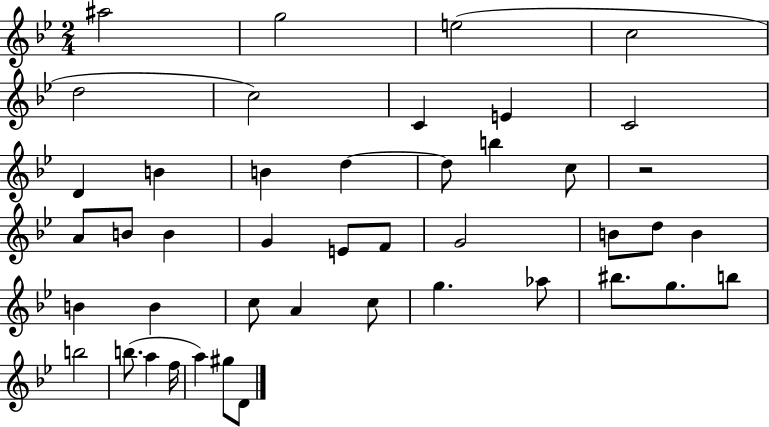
X:1
T:
M:2/4
L:1/8
K:Bb
^a4 | g4 | (=e4 | c4 |
d4 | c4) | C2 =E2 | C4 |
D2 =B2 | =B2 d2- | d =b2 c | z4 |
A =B =B2 | G2 =E F | G4 | =B d =B2 |
=B2 =B2 | c A2 c | g3 _a | ^b3/2 g3/2 =b |
=b4 | (=b3/2 a2 f/2 | a2) ^g D |]